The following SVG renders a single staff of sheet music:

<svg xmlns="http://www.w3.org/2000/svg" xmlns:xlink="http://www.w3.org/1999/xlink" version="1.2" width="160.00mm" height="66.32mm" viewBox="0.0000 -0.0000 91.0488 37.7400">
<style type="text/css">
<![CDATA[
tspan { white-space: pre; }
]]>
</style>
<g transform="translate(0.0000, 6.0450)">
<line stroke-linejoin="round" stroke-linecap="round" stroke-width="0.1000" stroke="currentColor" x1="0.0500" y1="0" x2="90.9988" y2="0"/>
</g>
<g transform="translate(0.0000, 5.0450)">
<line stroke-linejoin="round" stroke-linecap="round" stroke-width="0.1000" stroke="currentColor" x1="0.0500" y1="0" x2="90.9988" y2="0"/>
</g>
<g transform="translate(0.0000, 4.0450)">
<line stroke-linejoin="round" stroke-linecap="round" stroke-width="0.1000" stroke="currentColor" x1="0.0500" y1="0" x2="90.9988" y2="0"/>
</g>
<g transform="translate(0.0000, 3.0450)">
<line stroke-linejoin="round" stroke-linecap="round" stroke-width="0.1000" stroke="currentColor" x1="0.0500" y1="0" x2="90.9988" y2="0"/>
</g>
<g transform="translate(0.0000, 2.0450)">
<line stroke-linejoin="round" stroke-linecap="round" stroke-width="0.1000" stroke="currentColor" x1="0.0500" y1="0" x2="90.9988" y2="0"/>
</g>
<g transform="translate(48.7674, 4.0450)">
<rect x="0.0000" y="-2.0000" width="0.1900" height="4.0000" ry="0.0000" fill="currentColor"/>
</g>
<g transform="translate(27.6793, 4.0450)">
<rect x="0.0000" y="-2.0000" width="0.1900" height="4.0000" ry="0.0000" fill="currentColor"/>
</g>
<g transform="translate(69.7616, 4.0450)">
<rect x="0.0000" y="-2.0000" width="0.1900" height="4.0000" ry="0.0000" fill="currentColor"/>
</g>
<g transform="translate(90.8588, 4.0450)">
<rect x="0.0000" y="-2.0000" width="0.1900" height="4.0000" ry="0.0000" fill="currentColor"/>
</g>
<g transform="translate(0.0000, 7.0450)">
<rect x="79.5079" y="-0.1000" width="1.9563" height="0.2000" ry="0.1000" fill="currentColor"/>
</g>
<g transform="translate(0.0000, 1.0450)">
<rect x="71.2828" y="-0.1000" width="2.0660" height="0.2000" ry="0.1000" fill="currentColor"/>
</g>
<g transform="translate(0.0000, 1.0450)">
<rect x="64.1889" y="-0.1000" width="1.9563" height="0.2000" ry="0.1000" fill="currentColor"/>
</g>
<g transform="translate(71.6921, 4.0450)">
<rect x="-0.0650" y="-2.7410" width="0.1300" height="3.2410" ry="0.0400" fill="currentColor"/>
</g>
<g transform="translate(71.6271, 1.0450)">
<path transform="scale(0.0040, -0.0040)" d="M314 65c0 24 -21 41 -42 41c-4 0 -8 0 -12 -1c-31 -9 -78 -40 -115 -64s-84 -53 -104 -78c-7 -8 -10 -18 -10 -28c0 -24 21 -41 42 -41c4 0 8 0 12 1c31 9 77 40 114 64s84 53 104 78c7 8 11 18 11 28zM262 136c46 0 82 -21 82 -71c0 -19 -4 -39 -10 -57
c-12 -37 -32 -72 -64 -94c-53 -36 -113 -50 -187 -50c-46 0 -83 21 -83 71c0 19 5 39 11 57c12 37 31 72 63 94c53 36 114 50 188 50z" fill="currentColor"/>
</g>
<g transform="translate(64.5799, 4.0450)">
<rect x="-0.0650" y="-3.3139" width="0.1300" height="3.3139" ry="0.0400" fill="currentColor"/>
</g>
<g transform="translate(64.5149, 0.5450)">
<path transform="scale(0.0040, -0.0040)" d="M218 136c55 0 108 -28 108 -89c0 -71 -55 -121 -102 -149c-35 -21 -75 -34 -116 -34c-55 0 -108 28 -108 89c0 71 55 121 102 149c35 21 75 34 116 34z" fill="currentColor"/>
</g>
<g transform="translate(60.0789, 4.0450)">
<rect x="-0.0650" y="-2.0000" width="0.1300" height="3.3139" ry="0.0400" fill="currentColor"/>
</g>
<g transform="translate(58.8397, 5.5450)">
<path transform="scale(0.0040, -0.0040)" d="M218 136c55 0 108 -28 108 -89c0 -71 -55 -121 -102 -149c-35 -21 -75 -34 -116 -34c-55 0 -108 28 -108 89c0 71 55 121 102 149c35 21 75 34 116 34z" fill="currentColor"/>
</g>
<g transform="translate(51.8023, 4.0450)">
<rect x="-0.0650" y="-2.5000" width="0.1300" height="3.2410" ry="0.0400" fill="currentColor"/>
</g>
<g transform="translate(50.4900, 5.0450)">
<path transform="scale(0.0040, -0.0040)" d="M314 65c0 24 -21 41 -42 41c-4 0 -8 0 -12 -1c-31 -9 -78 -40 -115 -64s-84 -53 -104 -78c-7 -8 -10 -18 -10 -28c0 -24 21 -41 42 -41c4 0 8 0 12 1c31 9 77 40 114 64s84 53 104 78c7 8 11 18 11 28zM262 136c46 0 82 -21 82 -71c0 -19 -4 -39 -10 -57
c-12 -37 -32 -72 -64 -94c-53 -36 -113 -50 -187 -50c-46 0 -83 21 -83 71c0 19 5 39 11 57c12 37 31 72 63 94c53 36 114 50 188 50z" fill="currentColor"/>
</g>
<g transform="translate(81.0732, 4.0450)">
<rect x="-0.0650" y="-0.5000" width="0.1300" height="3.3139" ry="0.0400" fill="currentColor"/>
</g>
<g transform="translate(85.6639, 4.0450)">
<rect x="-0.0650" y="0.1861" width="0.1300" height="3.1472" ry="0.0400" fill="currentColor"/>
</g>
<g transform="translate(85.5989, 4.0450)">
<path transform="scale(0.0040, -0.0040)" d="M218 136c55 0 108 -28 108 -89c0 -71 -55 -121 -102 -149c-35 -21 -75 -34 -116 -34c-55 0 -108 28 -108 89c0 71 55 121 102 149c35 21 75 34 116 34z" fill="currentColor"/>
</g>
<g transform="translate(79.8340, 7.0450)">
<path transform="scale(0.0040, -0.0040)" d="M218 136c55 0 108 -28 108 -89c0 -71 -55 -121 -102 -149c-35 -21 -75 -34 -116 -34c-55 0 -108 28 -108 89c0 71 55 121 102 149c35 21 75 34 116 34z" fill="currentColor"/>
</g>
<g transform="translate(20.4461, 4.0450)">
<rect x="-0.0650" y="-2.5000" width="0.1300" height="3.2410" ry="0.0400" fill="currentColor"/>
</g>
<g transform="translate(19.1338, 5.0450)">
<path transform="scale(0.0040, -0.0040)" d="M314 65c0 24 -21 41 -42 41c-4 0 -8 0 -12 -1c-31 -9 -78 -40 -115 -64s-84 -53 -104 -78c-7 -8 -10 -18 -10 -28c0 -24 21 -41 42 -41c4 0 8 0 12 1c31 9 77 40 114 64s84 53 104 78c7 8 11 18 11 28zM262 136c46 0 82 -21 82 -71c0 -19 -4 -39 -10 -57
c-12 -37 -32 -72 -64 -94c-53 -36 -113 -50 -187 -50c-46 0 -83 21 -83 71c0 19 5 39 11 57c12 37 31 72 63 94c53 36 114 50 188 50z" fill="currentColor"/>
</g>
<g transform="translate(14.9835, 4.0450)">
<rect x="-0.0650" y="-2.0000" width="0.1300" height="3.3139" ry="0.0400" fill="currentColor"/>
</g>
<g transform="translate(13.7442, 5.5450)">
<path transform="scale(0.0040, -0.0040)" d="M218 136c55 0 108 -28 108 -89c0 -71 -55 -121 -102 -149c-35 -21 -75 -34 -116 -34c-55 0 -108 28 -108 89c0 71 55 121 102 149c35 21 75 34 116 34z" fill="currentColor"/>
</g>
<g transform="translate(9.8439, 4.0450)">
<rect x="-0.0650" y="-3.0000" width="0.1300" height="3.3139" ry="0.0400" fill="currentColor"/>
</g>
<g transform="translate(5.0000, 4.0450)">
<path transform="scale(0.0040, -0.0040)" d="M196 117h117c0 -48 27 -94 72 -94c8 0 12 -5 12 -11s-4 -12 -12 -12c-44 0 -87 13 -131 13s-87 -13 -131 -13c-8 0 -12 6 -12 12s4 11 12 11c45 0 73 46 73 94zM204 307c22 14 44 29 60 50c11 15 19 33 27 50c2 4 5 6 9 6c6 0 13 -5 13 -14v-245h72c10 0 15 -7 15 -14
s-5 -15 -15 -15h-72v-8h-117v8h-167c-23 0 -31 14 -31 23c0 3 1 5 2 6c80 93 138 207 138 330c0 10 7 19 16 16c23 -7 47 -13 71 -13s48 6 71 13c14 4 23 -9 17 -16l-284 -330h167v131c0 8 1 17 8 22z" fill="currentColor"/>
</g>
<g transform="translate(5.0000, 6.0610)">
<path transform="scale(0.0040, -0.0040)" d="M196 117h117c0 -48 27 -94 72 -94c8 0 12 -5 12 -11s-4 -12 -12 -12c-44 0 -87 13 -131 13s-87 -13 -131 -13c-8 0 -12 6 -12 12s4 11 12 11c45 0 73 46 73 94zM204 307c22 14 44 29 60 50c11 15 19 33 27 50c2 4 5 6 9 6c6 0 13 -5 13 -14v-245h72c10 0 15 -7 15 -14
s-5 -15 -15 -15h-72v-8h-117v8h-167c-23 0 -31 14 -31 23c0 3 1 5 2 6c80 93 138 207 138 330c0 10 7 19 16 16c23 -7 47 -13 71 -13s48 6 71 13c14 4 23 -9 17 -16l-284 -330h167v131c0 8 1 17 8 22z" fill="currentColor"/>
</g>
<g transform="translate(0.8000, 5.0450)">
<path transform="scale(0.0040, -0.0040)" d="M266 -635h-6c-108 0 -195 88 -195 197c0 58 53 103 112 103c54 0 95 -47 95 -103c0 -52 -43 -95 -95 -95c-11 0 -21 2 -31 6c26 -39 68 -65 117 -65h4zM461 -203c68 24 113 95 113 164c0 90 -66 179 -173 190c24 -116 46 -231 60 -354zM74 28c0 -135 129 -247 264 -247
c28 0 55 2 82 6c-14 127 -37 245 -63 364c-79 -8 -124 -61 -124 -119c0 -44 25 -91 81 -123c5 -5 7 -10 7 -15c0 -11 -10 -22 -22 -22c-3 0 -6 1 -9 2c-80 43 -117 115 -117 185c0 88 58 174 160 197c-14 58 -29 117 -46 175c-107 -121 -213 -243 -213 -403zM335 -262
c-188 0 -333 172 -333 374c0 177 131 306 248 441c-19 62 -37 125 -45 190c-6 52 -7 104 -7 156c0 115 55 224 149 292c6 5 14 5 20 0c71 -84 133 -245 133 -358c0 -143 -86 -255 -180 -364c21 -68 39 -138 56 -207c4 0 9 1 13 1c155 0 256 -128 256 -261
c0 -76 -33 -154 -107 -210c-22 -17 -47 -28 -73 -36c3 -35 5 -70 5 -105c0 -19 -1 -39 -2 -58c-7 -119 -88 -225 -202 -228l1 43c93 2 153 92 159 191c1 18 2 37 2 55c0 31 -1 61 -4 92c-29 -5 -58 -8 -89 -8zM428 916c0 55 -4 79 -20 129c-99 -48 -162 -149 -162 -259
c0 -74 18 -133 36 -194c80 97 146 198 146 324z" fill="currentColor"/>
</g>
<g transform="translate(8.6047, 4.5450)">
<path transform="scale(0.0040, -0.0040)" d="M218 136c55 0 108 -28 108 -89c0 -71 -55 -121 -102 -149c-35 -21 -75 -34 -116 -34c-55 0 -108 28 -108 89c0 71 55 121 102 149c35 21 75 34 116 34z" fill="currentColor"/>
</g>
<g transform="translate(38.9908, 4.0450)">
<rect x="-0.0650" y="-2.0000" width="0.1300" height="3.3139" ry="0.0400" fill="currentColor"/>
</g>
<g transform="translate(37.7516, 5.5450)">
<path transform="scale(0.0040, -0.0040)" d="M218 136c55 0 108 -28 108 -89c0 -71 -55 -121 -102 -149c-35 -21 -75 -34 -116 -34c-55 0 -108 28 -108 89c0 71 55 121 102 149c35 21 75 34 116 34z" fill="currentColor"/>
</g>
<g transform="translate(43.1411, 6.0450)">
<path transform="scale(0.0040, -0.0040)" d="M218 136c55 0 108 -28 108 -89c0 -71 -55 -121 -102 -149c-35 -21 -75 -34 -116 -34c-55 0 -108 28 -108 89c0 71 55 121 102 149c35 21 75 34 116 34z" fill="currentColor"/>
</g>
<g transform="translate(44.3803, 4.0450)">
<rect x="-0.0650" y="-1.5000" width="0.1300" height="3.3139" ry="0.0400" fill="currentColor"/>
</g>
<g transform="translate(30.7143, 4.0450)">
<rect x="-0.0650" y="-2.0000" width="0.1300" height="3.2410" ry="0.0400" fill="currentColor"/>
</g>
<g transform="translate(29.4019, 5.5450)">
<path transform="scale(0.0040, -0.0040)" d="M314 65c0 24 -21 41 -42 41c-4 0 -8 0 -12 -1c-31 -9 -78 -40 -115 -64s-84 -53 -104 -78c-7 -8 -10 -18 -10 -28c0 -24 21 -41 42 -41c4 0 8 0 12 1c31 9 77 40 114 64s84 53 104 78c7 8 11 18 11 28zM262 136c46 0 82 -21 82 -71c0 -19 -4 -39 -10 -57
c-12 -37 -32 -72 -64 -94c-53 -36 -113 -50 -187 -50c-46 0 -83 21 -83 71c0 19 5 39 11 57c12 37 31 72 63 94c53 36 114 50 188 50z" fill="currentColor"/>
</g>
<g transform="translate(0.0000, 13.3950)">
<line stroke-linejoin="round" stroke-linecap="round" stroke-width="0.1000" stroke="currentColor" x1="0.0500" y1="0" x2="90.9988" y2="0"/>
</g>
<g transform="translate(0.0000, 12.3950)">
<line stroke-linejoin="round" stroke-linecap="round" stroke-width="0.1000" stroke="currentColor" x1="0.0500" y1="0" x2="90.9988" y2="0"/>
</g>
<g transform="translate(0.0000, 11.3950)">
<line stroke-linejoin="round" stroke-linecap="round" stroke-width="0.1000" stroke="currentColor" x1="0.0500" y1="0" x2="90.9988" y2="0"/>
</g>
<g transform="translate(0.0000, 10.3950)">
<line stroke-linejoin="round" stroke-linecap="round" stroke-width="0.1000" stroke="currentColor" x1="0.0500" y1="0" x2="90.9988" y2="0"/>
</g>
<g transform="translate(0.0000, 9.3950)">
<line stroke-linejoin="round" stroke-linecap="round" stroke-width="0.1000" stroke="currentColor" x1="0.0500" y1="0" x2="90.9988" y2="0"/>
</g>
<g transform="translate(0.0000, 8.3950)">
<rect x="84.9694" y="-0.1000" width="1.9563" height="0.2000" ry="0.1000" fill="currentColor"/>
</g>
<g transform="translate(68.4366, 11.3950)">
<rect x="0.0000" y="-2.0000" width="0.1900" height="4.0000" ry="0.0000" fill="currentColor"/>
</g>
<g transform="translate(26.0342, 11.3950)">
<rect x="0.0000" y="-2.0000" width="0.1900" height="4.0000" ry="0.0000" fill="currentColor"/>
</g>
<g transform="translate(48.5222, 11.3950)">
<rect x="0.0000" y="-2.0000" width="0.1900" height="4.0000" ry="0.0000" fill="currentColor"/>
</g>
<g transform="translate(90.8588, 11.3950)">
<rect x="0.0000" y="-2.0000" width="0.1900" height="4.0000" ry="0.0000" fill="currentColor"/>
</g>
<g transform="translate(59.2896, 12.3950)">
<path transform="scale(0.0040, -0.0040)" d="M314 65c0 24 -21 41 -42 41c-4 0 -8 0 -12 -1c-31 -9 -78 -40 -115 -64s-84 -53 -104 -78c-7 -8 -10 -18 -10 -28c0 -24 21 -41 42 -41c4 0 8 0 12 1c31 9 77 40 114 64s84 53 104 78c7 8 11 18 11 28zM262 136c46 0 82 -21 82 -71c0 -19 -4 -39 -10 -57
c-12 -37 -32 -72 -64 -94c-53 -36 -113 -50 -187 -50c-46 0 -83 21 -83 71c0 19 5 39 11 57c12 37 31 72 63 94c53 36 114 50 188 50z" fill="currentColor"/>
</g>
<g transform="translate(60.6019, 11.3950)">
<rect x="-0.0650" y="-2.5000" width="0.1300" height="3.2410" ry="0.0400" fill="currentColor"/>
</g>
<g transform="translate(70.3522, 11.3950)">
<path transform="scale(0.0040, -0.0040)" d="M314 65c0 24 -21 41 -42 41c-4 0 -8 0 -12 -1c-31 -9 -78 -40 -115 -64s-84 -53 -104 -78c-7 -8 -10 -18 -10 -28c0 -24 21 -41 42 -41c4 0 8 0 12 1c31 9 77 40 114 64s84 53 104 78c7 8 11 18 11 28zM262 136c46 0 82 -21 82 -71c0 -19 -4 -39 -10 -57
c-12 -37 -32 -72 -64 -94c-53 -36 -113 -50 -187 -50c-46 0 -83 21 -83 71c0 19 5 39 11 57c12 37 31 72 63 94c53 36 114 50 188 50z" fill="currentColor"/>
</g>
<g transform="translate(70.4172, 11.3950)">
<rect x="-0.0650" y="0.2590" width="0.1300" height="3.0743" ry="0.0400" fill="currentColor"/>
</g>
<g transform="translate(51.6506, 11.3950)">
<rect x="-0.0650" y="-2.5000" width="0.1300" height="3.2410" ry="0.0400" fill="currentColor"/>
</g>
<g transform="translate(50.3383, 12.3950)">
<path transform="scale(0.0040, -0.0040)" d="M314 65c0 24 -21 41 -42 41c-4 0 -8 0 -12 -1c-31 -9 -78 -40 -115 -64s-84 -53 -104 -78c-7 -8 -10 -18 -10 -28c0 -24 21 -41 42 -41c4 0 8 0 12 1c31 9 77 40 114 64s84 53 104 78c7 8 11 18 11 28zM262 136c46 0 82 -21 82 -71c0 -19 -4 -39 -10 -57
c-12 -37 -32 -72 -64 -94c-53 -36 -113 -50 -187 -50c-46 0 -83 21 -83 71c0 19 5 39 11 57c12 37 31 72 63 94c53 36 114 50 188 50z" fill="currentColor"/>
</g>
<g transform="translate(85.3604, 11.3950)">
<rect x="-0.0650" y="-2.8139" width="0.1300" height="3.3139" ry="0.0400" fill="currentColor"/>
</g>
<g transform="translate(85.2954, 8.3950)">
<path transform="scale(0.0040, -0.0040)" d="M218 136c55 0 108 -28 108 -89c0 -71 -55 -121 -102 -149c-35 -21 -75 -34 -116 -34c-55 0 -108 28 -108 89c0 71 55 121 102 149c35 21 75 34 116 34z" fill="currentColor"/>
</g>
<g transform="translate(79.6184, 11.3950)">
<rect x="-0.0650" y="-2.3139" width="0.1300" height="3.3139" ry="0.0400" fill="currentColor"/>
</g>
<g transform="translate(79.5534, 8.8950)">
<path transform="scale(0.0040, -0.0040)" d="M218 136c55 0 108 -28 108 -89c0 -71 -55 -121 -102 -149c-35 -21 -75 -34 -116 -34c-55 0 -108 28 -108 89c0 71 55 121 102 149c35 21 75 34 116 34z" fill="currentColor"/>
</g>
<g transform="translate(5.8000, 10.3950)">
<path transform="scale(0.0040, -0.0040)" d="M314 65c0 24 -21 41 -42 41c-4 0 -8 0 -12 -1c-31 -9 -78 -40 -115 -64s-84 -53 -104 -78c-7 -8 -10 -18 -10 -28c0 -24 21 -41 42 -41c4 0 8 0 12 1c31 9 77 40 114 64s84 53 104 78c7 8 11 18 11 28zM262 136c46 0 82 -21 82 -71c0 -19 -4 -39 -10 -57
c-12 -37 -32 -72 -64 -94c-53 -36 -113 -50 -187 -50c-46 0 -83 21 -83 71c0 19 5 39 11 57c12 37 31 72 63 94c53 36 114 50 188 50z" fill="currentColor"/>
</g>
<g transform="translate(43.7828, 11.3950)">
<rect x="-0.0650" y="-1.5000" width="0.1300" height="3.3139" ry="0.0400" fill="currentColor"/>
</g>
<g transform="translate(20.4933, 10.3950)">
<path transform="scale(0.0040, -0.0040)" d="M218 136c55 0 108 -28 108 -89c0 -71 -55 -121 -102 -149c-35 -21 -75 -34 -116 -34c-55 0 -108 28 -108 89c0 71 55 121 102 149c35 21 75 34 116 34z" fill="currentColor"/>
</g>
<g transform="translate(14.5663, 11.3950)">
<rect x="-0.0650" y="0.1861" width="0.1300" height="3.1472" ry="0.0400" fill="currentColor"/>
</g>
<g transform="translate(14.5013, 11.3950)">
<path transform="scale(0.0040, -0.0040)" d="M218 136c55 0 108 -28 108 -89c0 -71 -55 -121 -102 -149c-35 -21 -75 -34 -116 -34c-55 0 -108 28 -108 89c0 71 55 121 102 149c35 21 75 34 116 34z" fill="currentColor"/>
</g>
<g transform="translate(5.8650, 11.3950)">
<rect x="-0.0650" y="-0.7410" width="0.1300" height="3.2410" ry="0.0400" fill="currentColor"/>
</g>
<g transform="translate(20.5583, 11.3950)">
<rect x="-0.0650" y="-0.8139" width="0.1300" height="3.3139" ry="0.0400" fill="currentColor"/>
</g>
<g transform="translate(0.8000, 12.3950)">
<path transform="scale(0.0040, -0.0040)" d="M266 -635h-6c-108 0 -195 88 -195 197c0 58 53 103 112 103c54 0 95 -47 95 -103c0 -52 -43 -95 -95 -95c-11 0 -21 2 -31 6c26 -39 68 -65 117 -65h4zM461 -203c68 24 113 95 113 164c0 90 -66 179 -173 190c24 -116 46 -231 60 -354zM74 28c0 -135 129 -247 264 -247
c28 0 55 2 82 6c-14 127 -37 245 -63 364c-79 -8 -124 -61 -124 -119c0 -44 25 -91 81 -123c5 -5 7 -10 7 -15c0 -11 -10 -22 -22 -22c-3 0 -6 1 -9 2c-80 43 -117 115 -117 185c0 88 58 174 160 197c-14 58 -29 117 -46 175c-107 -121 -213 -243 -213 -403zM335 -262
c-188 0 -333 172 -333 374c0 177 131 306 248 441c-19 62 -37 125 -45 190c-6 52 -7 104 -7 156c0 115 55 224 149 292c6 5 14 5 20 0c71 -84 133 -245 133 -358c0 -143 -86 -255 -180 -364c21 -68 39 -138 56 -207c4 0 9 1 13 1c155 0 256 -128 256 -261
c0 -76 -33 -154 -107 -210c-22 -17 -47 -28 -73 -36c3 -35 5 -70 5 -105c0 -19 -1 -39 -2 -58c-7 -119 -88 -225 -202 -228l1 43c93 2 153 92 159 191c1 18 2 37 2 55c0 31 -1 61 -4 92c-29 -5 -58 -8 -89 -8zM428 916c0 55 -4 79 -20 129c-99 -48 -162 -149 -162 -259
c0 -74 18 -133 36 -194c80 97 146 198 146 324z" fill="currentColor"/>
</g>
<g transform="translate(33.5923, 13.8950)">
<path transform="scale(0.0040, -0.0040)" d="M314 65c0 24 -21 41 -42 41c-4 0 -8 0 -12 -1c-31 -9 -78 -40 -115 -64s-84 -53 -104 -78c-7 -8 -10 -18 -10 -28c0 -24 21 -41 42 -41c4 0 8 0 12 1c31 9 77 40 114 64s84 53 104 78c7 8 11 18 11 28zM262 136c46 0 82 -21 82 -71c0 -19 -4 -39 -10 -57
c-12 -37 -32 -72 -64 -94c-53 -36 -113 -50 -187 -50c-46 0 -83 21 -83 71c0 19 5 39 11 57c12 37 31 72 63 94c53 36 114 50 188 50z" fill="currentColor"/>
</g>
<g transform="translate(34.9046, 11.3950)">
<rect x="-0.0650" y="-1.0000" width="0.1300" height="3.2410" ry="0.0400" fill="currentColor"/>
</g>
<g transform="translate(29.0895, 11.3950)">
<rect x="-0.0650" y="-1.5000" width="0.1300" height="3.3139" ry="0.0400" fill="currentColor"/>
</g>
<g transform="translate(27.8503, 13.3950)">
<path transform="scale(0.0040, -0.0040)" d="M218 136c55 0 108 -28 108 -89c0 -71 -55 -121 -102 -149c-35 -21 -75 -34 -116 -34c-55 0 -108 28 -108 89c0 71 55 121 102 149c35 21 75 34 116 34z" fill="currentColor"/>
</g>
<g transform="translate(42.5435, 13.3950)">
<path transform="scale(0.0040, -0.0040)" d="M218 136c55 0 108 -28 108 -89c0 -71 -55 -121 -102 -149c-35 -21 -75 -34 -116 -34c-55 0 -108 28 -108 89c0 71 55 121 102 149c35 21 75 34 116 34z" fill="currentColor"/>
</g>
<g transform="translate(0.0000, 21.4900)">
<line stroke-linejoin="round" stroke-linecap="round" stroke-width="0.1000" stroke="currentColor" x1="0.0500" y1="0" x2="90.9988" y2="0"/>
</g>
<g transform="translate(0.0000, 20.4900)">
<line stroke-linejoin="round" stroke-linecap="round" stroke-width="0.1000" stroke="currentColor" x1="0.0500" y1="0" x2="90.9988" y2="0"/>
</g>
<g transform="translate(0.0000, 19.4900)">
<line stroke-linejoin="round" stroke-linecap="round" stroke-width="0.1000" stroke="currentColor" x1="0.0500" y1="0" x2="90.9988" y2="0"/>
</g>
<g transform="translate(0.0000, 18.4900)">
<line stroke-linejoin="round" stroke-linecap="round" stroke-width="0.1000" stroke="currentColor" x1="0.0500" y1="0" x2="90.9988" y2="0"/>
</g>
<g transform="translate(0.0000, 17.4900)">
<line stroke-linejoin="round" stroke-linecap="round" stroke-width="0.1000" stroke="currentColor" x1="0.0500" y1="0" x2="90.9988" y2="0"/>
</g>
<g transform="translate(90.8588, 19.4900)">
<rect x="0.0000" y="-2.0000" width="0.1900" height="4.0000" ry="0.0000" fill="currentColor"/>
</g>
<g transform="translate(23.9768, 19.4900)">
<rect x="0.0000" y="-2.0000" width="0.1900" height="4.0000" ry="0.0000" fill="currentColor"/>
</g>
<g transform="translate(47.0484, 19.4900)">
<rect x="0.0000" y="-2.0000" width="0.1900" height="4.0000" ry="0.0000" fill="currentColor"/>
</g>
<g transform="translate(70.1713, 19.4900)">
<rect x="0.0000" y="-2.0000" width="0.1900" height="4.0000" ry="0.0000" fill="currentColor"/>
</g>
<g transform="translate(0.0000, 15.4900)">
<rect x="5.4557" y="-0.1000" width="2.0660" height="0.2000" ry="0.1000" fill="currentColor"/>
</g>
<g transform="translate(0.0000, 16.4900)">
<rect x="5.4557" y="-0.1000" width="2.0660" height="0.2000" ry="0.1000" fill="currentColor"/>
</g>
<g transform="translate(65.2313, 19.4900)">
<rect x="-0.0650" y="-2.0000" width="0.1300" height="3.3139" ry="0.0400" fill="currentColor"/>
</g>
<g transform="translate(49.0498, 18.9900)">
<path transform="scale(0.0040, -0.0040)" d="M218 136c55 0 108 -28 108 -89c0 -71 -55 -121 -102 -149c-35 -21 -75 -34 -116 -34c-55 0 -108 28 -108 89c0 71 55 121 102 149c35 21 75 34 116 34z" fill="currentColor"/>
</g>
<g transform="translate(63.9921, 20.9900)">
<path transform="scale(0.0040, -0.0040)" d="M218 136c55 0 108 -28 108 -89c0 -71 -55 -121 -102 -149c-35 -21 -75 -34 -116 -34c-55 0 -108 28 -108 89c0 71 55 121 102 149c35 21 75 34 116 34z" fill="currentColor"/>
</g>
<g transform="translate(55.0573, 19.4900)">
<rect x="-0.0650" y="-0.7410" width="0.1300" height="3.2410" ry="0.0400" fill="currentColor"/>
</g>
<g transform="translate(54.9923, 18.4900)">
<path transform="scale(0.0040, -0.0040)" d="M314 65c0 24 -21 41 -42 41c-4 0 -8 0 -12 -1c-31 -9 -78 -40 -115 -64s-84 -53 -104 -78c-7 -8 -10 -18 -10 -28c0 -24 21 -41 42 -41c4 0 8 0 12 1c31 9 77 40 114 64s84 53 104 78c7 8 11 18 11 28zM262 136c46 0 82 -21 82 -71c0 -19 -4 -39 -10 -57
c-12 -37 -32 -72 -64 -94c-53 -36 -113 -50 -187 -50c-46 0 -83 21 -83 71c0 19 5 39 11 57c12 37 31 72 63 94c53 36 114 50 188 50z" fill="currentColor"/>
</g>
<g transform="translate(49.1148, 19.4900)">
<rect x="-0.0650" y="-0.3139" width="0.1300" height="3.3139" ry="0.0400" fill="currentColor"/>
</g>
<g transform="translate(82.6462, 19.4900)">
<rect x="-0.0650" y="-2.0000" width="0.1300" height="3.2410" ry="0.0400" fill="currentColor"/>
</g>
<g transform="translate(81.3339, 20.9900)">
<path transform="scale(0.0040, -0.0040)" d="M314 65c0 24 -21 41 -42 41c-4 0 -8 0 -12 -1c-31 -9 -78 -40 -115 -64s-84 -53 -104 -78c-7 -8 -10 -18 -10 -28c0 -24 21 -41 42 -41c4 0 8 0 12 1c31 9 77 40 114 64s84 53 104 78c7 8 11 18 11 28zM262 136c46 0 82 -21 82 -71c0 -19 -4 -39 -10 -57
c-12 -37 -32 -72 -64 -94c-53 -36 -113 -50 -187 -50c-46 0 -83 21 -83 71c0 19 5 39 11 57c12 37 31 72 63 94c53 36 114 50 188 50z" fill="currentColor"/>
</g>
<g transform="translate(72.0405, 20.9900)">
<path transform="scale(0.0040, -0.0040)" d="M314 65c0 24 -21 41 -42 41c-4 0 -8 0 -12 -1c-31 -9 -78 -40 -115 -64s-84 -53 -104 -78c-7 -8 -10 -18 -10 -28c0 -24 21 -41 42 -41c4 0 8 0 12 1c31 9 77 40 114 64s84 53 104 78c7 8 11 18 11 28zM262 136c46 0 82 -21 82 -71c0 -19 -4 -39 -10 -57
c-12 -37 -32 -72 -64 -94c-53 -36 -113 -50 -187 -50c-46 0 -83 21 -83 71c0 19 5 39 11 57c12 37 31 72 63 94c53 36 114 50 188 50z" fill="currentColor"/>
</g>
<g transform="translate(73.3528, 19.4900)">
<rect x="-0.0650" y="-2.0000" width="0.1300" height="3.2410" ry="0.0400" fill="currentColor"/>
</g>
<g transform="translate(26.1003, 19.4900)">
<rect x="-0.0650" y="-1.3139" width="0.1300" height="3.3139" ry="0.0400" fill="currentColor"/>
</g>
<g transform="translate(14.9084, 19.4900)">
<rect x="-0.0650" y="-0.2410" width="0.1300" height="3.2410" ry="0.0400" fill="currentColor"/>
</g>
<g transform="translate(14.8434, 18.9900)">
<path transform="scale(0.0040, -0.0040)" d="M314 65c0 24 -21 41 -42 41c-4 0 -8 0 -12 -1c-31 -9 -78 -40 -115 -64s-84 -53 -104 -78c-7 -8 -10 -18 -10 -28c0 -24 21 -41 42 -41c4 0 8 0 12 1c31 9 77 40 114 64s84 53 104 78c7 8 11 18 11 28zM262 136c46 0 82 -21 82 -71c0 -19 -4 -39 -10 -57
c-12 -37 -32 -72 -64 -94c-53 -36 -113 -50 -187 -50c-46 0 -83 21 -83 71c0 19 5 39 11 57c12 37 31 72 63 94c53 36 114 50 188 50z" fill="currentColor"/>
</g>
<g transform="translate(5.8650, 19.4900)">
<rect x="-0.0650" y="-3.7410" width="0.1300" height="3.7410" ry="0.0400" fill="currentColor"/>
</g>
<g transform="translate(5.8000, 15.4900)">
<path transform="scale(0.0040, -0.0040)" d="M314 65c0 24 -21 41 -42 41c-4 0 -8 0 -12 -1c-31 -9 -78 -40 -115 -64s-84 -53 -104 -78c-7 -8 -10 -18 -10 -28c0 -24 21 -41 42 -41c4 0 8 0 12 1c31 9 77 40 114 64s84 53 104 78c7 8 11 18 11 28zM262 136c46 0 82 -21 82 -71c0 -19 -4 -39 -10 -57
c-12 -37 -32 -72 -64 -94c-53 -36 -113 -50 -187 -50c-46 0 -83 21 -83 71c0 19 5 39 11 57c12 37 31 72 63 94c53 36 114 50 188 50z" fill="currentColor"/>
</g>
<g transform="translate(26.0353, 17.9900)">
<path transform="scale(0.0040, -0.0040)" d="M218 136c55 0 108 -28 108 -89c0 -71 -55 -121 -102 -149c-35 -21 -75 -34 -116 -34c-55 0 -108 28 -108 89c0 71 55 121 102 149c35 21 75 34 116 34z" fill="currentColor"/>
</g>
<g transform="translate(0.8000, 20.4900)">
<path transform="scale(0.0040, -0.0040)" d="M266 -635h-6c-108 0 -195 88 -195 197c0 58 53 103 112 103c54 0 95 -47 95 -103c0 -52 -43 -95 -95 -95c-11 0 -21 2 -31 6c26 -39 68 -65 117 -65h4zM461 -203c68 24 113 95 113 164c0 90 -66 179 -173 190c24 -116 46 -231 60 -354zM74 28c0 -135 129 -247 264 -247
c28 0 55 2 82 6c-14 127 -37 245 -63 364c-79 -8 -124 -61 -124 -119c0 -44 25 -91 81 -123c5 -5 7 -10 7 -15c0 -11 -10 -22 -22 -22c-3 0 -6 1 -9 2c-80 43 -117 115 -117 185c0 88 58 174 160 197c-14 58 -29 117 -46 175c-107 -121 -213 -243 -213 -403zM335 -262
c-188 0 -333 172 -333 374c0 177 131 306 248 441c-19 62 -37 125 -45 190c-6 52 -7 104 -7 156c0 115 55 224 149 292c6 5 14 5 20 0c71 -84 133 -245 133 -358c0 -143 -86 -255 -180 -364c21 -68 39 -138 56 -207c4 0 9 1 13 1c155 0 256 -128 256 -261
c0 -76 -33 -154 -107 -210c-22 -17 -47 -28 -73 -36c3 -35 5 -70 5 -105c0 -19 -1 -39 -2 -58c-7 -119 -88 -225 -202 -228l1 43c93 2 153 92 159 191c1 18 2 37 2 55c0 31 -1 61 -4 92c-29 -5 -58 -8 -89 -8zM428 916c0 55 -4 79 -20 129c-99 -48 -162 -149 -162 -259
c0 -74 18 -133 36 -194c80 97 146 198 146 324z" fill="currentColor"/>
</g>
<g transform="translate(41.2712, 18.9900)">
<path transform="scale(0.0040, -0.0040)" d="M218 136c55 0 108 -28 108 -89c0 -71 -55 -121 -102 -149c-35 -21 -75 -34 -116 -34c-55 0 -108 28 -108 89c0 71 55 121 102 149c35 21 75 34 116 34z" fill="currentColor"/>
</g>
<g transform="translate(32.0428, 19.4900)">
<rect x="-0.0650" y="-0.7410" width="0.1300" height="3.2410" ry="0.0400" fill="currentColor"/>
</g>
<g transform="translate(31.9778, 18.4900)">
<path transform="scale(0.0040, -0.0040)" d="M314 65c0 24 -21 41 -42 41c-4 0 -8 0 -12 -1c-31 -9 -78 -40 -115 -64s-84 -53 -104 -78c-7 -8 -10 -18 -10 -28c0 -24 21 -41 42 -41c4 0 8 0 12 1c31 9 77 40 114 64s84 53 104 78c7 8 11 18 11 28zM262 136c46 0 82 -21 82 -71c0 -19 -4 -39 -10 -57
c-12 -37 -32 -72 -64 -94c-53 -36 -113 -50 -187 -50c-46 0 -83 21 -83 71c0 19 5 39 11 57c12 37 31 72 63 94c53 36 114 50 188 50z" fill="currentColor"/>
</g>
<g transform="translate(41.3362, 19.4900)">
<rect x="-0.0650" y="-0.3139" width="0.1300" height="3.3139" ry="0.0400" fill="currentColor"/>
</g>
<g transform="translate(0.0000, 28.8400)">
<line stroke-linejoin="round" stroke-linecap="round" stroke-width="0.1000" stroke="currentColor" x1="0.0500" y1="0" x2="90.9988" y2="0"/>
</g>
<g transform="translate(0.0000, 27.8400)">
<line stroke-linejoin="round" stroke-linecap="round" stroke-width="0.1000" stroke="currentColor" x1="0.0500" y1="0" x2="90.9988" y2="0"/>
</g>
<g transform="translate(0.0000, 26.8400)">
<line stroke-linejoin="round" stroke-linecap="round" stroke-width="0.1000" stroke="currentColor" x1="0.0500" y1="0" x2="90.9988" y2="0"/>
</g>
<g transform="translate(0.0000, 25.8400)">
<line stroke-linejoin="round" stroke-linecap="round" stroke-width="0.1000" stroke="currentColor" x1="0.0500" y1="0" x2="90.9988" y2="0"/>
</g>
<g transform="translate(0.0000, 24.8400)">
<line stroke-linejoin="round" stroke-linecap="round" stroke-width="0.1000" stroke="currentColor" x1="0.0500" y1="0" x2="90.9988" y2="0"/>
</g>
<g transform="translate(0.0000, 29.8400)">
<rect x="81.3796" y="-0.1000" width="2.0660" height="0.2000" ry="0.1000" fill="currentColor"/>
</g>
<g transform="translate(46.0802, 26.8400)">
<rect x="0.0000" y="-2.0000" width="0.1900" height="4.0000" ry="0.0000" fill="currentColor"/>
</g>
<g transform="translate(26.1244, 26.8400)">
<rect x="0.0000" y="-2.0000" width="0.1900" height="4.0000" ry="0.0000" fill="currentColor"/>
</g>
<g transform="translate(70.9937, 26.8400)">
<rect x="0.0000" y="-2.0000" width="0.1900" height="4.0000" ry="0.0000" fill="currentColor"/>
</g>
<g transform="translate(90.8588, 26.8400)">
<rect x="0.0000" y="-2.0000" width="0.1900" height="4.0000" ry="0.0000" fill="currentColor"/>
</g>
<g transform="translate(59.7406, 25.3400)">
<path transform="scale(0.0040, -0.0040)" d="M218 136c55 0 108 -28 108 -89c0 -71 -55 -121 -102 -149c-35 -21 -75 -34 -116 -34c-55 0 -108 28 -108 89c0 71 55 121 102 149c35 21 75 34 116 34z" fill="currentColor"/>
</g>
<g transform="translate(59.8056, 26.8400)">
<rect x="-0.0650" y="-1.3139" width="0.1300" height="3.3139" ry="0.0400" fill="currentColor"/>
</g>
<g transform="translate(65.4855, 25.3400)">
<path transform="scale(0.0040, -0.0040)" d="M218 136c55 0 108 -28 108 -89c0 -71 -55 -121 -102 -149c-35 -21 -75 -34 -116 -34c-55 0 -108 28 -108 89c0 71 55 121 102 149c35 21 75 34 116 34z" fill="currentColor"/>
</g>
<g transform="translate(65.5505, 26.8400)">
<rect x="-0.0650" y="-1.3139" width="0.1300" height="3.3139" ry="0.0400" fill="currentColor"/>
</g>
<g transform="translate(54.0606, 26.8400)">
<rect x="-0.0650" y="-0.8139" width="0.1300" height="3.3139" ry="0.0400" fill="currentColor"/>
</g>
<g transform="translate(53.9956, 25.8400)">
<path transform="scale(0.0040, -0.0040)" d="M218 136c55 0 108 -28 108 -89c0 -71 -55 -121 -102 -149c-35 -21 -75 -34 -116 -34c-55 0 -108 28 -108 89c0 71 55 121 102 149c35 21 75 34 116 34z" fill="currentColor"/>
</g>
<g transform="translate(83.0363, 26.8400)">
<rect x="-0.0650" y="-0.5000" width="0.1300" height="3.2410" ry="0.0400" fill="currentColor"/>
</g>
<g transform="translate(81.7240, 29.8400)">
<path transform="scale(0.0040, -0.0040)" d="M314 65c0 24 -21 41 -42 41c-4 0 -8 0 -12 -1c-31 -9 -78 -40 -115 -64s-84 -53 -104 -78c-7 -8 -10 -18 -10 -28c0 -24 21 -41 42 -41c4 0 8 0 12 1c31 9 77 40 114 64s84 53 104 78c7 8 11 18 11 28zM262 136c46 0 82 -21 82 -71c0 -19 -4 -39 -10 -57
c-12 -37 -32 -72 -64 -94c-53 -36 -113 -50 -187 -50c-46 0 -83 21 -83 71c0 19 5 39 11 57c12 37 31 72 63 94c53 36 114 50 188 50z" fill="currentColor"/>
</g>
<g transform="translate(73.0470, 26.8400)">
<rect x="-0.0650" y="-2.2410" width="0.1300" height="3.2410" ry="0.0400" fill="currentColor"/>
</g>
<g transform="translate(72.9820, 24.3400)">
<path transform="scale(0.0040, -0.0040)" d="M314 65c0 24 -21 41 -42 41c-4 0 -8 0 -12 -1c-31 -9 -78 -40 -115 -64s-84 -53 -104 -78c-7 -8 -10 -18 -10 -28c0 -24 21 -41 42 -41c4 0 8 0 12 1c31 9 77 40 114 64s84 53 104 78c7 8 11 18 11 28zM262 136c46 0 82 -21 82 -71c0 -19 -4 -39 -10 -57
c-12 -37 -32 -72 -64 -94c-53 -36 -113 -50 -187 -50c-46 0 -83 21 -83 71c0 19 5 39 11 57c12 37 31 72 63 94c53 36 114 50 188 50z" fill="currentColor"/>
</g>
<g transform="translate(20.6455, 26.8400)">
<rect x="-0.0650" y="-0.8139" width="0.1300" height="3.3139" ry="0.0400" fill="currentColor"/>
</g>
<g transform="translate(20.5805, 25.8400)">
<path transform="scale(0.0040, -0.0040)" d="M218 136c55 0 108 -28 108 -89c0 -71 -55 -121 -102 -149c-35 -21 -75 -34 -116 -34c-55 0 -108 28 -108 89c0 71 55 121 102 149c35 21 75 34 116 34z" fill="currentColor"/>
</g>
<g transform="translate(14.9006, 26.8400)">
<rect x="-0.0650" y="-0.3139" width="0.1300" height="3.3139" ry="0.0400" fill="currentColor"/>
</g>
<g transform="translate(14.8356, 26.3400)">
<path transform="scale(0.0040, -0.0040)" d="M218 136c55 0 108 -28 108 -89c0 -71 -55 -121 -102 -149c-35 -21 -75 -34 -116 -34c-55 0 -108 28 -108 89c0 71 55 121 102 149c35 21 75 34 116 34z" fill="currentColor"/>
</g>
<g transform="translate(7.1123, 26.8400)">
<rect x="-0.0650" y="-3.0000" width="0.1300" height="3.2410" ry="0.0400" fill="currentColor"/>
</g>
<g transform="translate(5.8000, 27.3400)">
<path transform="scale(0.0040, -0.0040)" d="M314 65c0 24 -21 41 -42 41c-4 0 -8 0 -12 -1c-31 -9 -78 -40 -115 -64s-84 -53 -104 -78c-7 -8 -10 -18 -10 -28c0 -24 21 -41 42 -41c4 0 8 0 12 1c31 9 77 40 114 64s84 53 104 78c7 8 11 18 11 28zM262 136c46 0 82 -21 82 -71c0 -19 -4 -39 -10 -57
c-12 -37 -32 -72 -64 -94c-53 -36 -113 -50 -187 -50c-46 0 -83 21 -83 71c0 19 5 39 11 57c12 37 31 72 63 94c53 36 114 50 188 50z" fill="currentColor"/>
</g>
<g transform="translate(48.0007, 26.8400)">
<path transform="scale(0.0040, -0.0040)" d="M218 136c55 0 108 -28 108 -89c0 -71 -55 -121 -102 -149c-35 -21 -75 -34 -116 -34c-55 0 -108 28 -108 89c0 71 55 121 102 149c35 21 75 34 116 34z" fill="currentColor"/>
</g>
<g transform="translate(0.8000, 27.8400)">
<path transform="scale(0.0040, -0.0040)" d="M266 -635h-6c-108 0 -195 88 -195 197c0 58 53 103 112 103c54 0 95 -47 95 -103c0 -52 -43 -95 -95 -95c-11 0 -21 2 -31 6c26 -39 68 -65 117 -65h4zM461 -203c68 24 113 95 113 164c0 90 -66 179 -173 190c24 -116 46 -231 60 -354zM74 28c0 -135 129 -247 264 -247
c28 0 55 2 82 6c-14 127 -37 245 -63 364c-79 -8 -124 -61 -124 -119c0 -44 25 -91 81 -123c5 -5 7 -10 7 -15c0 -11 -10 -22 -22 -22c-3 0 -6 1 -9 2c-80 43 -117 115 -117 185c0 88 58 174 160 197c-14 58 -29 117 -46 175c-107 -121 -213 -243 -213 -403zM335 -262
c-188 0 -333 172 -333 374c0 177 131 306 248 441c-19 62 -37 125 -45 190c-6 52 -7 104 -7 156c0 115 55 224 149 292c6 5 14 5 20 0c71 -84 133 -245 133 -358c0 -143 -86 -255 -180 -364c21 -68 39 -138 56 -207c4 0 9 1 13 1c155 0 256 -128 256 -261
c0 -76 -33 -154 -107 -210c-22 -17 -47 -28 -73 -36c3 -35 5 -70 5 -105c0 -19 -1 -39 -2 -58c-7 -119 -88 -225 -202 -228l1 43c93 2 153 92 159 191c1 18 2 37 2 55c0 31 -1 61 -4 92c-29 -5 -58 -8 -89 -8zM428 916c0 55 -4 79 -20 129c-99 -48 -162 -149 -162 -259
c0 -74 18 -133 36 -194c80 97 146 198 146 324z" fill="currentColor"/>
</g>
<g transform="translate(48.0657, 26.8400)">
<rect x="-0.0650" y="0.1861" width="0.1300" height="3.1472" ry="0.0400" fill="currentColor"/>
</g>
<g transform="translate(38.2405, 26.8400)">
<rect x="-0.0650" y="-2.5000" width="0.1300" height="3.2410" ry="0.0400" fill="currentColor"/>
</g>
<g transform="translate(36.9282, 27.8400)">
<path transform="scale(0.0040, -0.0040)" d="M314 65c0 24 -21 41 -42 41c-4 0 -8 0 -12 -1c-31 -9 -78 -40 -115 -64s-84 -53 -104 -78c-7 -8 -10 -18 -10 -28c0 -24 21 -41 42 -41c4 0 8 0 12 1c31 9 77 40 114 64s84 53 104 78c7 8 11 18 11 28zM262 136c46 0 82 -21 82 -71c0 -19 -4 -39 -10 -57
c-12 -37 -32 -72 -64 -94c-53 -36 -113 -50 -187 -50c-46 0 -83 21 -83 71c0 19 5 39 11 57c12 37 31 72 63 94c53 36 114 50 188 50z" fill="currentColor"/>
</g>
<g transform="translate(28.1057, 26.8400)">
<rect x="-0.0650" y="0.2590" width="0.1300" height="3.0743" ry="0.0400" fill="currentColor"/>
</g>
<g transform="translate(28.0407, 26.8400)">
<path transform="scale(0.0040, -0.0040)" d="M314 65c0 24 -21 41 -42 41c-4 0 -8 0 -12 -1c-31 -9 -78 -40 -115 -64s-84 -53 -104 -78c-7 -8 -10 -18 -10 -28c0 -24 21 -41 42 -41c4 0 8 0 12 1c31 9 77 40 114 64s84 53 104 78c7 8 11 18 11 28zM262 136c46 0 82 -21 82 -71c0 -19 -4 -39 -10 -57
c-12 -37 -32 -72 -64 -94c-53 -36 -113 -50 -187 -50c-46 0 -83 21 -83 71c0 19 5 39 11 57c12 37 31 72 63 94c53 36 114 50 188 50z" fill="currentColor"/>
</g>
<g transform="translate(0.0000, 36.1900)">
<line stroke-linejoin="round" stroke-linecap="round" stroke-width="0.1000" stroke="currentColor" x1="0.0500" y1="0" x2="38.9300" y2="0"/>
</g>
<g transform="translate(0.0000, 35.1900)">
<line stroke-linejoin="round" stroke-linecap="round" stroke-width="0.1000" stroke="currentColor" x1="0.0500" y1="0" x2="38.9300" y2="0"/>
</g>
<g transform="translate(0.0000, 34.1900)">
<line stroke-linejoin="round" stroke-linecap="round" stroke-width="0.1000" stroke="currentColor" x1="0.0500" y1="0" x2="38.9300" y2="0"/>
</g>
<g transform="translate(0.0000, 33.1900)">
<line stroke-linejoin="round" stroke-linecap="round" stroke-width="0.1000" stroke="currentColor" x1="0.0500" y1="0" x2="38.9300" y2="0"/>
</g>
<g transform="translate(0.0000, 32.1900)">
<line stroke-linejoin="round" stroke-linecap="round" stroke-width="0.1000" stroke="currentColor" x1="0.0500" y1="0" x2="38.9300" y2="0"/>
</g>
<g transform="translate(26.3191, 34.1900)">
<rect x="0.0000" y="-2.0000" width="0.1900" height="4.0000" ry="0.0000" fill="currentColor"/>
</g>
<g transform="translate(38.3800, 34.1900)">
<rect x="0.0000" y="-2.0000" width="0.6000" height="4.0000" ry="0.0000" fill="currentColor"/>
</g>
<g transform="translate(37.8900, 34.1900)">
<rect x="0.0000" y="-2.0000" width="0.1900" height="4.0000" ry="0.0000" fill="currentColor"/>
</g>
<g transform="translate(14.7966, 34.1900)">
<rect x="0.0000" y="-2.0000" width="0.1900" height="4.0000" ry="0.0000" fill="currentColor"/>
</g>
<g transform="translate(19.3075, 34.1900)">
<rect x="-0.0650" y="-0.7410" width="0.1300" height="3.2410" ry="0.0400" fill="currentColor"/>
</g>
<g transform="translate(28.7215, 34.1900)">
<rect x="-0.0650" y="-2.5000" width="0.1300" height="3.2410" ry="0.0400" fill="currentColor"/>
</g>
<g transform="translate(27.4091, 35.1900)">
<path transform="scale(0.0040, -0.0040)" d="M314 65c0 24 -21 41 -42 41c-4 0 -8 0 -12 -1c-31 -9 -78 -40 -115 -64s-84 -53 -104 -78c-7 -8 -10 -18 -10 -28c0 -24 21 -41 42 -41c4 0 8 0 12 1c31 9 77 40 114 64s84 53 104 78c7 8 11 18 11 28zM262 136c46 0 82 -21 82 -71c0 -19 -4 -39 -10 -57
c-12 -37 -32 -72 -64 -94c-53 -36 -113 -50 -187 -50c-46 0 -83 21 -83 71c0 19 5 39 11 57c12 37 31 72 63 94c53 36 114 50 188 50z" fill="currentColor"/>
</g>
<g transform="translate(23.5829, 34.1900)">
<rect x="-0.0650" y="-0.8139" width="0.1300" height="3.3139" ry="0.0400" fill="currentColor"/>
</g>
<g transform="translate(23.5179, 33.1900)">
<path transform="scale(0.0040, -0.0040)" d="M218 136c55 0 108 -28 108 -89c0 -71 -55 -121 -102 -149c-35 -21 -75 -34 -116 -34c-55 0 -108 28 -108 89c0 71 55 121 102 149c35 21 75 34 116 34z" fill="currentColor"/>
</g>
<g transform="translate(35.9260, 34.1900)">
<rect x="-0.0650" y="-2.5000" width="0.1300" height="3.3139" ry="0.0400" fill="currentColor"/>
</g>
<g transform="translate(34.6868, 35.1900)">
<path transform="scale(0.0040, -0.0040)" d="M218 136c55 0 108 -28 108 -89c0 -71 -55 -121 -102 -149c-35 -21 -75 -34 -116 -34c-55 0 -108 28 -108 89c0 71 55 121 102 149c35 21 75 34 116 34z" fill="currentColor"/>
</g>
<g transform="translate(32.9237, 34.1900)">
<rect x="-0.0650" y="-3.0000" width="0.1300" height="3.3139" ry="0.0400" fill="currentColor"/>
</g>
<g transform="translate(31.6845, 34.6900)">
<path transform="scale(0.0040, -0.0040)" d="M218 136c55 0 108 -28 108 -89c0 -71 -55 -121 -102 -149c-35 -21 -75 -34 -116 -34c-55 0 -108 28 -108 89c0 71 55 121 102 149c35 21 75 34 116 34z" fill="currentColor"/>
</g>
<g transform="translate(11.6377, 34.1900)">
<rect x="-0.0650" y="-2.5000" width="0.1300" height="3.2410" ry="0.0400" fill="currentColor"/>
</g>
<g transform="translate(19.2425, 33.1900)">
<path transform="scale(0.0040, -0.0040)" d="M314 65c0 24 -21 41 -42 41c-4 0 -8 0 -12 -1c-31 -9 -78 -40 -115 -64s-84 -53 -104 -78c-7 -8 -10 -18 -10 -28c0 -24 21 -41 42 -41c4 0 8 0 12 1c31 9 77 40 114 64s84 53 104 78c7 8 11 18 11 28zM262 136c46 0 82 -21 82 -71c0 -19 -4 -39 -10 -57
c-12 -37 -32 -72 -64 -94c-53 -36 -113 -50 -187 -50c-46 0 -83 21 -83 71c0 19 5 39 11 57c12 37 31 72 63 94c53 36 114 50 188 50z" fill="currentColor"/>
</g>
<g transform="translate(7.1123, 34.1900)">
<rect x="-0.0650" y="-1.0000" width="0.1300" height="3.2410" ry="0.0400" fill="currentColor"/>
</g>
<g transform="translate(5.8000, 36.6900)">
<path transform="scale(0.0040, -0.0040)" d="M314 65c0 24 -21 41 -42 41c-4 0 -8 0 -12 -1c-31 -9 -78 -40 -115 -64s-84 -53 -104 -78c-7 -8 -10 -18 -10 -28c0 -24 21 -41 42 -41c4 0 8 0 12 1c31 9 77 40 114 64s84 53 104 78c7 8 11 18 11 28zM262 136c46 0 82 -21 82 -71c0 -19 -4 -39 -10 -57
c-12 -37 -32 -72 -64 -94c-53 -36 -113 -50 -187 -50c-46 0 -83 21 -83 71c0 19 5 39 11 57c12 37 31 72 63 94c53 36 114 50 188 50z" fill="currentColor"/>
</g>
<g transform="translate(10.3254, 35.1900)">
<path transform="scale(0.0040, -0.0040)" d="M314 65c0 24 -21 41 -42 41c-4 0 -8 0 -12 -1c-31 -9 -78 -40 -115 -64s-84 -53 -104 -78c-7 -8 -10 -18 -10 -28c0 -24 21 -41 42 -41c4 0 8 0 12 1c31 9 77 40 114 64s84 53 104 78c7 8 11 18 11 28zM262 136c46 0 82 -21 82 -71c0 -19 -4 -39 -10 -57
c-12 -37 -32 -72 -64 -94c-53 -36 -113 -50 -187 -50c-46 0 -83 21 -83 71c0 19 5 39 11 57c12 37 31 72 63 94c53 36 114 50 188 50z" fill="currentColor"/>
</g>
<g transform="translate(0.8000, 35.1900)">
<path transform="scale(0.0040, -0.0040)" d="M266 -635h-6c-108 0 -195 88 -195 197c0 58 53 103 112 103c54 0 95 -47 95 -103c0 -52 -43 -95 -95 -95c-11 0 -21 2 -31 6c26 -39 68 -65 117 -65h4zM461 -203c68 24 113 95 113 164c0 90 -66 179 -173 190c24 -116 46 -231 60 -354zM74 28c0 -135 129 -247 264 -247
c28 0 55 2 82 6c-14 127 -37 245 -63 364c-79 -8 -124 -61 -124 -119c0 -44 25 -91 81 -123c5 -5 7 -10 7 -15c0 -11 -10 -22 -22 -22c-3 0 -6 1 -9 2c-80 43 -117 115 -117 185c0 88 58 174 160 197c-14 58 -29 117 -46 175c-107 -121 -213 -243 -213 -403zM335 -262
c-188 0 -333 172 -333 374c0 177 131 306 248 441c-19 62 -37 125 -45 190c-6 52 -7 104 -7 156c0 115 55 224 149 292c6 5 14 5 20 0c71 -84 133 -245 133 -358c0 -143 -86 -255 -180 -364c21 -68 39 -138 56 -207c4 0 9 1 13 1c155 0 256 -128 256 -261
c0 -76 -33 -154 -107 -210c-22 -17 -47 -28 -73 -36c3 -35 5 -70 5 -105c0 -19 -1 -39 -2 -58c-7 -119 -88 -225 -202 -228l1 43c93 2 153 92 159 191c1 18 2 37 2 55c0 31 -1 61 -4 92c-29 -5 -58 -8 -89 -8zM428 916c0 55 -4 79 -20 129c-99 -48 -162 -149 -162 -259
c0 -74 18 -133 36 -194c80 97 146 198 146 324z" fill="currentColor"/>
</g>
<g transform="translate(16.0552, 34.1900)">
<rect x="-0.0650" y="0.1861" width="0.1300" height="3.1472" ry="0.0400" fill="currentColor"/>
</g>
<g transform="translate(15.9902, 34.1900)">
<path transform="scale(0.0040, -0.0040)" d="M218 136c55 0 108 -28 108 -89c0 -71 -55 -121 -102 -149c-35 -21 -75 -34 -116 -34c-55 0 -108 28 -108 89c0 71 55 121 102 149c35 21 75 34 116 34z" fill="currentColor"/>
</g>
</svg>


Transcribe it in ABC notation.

X:1
T:
M:4/4
L:1/8
K:C
A2 F2 G4 | F4 F2 E2 | G4 F2 b2 | a4 C2 B2 |
d4 B2 d2 | E2 D4 E2 | G4 G4 | B4 g2 a2 |
c'4 c4 | e2 d4 c2 | c2 d4 F2 | F4 F4 |
A4 c2 d2 | B4 G4 | B2 d2 e2 e2 | g4 C4 |
D4 G4 | B2 d4 d2 | G4 A2 G2 |]